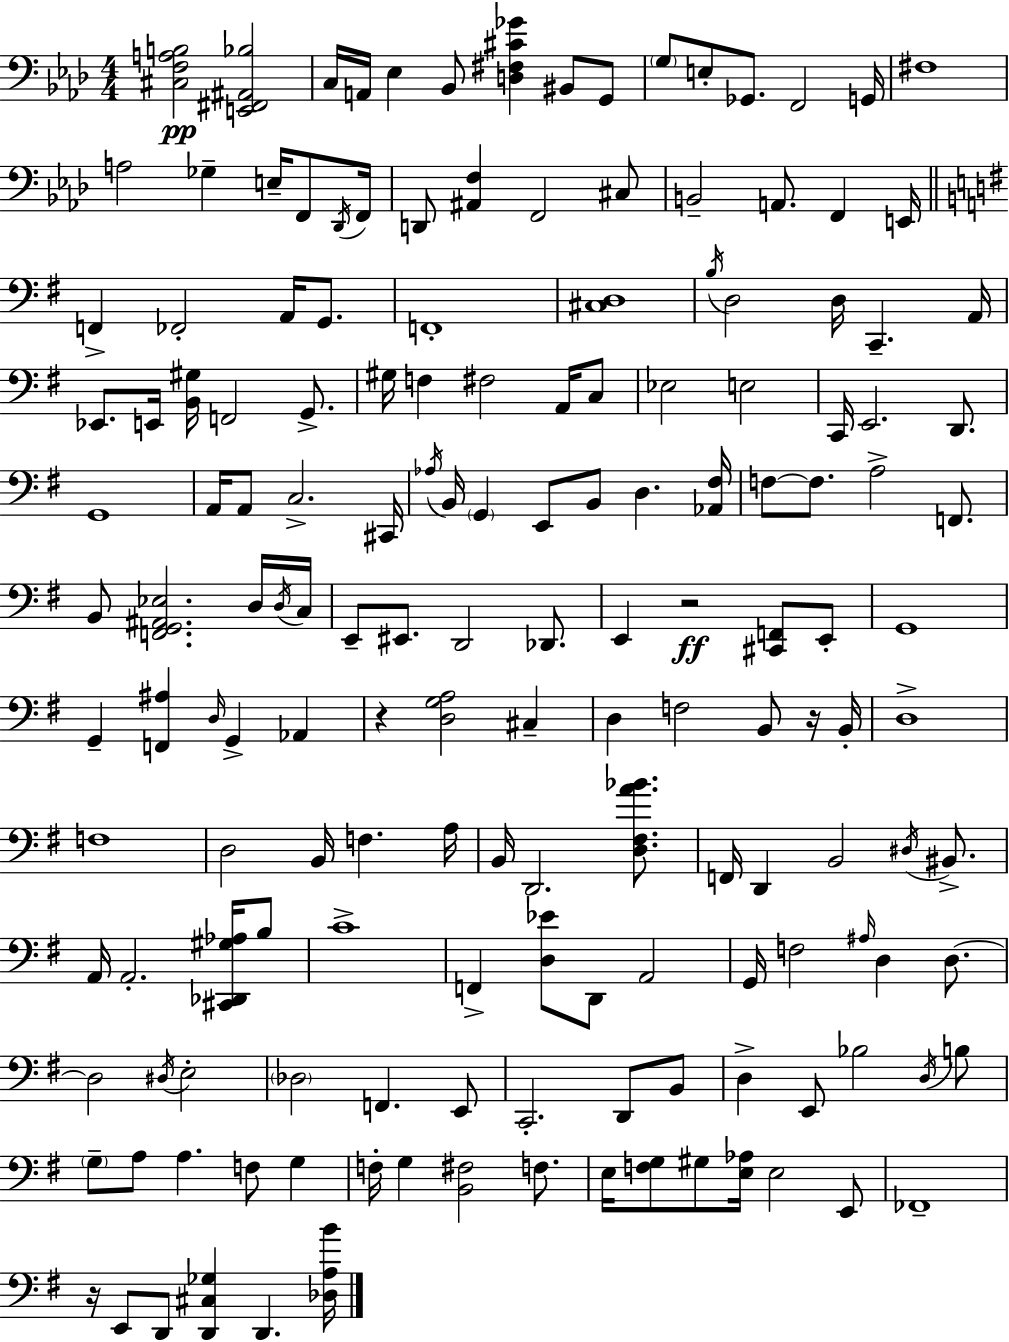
X:1
T:
M:4/4
L:1/8
K:Fm clef=bass
!pp![^C,F,=A,=B,]4 [=E,,^F,,^A,,_B,]4 | C,/2 =A,,/2 E,2 B,, [=D,^F,^C_G]2 ^B,, =G,, | G, .=E, _G,,3/2 F,,4 =G,,/2 | ^F,8 |
=A,4 !tenuto!_G,2 !tenuto!=E,/2 F,, {/D,,/2} F,,/2 | =D,, [^A,,F,]2 F,,4 ^C, | !tenuto!=B,,4 =A,,3/2 F,,2 =E,,/2 ||
K:G clef=bass
!accent!=F,,2 ._F,,4 A,,/2 G,,3/2 | .=F,,8 | [^C,D,]8 | {/B,/2} D,4 D,/2 !tenuto!C,,3 A,,/2 |
_E,,3/2 =E,,/2 [B,,^G,]/2 =F,,4 !accent!=G,,3/2 | ^G,/2 =F,2 ^F,4 A,,/2 C, | _E,4 =E,4 | C,,/2 E,,6 D,,3/2 |
G,,8 | A,,/2 A,, !accent!C,6 ^C,,/2 | {/_A,/2} B,,/2 G,,2 E,, B,, D,3 [_A,,F,]/2 | =F,- =F,3/2 !accent!A,4 =F,,3/2 |
B,, [=F,,G,,^A,,_E,]6 D,/2 {/D,/2} C,/2 | !tenuto!E,, ^E,,3/2 D,,4 _D,,3/2 | E,,2 !ff!z4 [^C,,=F,,] .E,, | G,,8 |
!tenuto!G,,2 [=F,,^A,]2 {D,/2} !accent!G,,2 _A,,2 | z2 [D,G,A,]4 !tenuto!^C,2 | D,2 =F,4 B,, z/2 .B,,/2 | !accent!D,8 |
=F,8 | D,4 B,,/2 =F,3 A,/2 | B,,/2 D,,6 [D,F,A_B]3/2 | =F,,/2 D,,2 B,,4 {/^D,/2} !accent!^B,,3/2 |
A,,/2 .A,,6 [^C,,_D,,^G,_A,]/2 B, | !accent!C8 | !accent!=F,,2 [D,_E] D,, A,,4 | G,,/2 =F,4 {^A,/2} D,2 D,3/2- |
D,4 {/^D,/2} .E,4 | _D,4 =F,,3 E,, | .C,,6 D,, B,, | !accent!D,2 E,, _B,4 {/D,/2} =B, |
!tenuto!G, A, A,3 =F, G,2 | .=F,/2 G,2 [B,,^F,]4 =F,3/2 | E,/2 [=F,G,] ^G, [E,_A,]/2 E,4 E,, | !tenuto!_F,,8 |
z/2 E,, D,, [D,,^C,_G,]2 D,,3 [_D,A,B]/2 |]